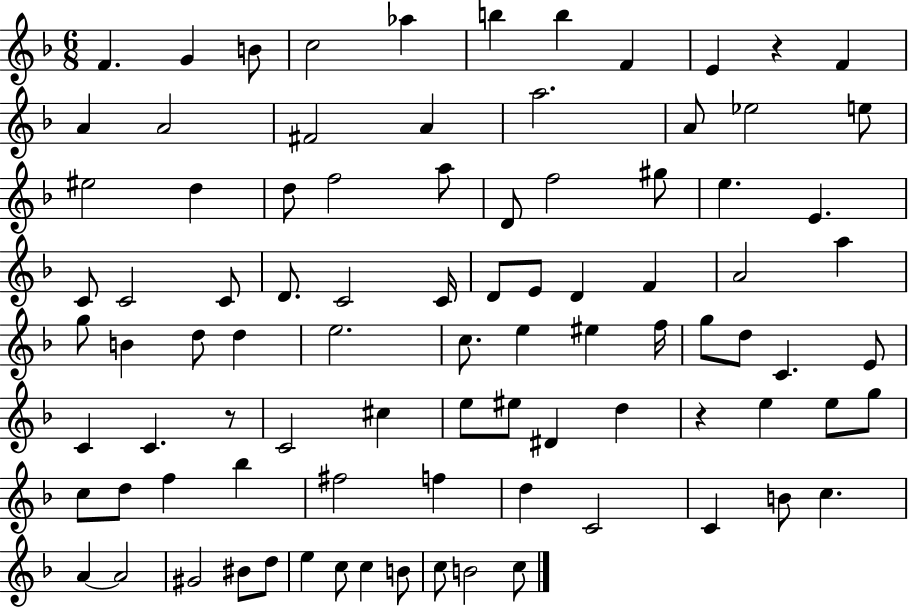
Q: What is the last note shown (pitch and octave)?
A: C5